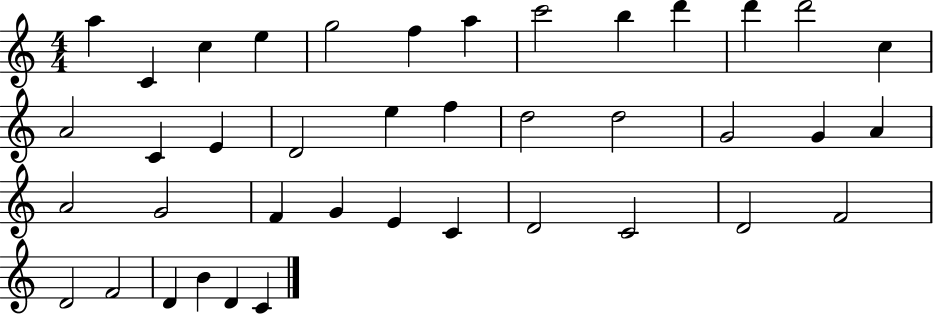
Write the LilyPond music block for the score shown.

{
  \clef treble
  \numericTimeSignature
  \time 4/4
  \key c \major
  a''4 c'4 c''4 e''4 | g''2 f''4 a''4 | c'''2 b''4 d'''4 | d'''4 d'''2 c''4 | \break a'2 c'4 e'4 | d'2 e''4 f''4 | d''2 d''2 | g'2 g'4 a'4 | \break a'2 g'2 | f'4 g'4 e'4 c'4 | d'2 c'2 | d'2 f'2 | \break d'2 f'2 | d'4 b'4 d'4 c'4 | \bar "|."
}